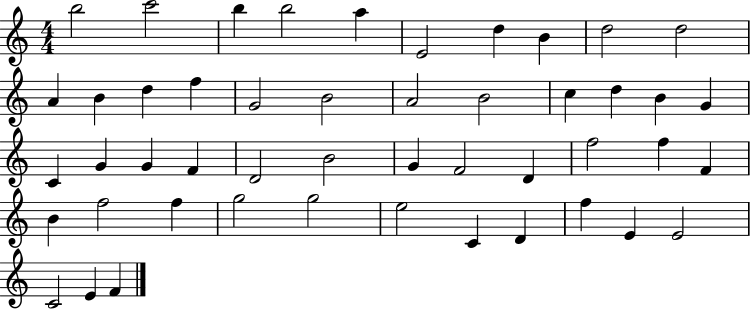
B5/h C6/h B5/q B5/h A5/q E4/h D5/q B4/q D5/h D5/h A4/q B4/q D5/q F5/q G4/h B4/h A4/h B4/h C5/q D5/q B4/q G4/q C4/q G4/q G4/q F4/q D4/h B4/h G4/q F4/h D4/q F5/h F5/q F4/q B4/q F5/h F5/q G5/h G5/h E5/h C4/q D4/q F5/q E4/q E4/h C4/h E4/q F4/q